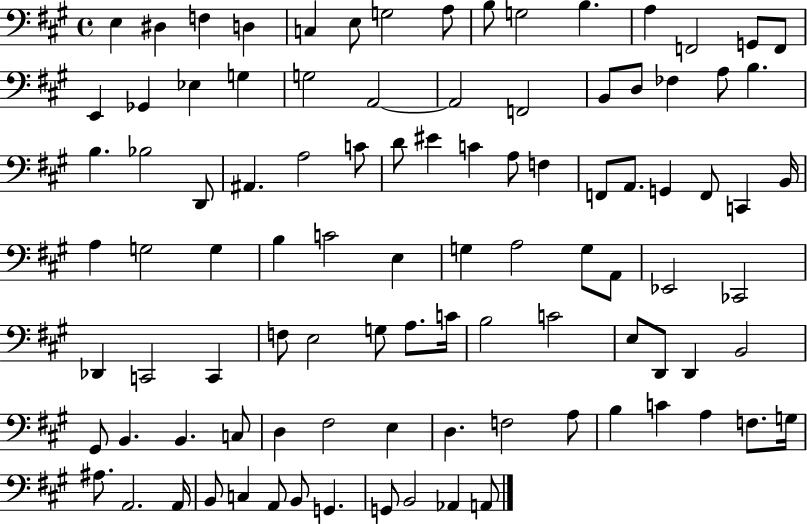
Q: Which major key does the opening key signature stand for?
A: A major